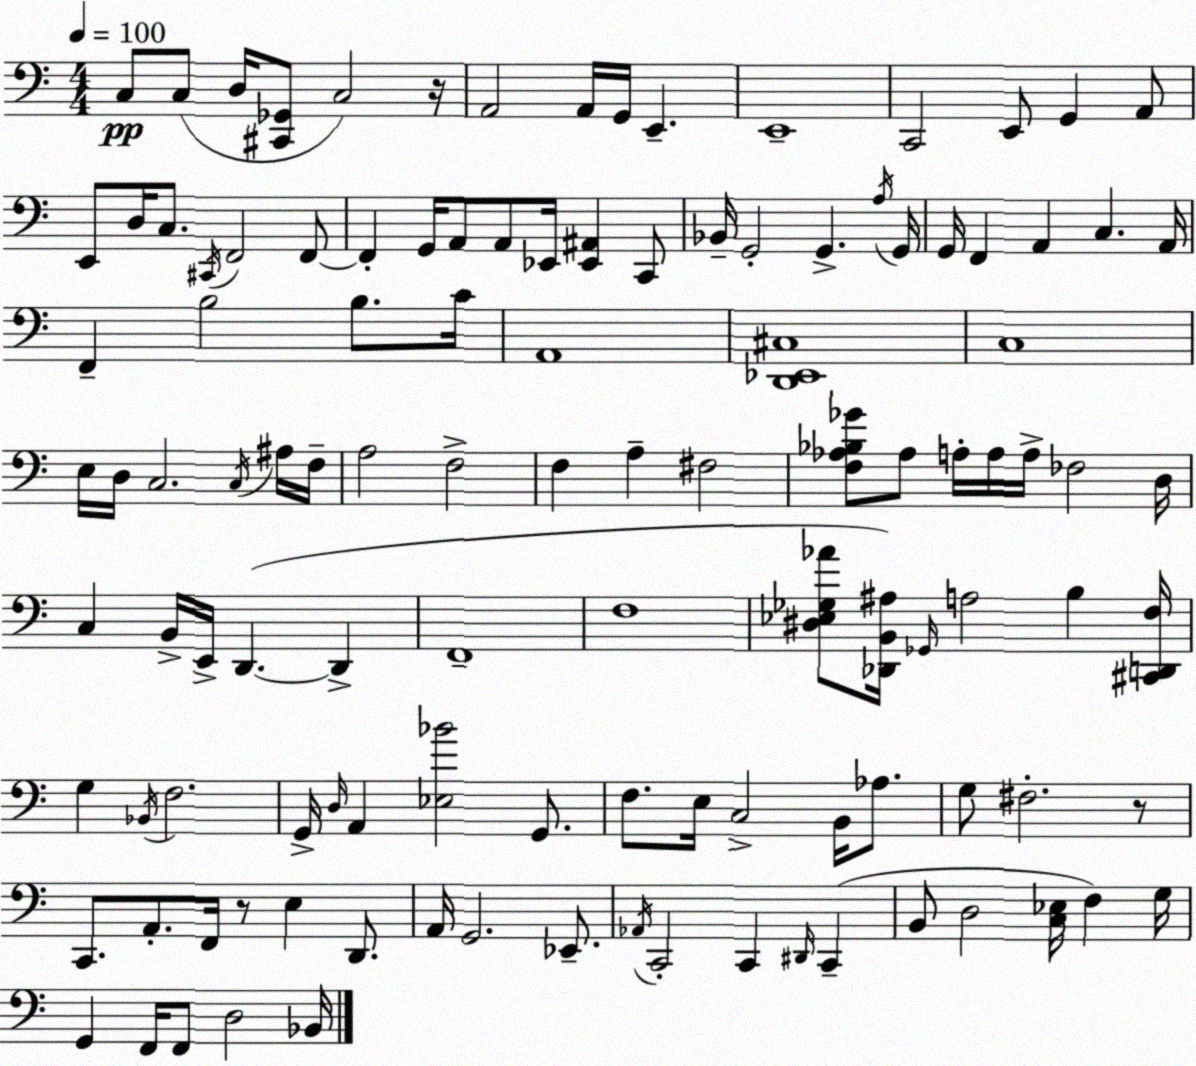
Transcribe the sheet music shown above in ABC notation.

X:1
T:
M:4/4
L:1/8
Q:1/4=100
K:Am clef=bass
!pp!C, (C, D,/2 [^C,,_G,,] =C,4) z/2 | A,,4 A,,/2 G,,/2 !tenuto!E,,3 | !tenuto!E,,8 | C,,4 E,, G,,2 A,, |
E,, D,/2 C,3/2 {/^C,,/2} F,,4 F,,- | .F,,2 G,,/2 A,, A,, _E,,/2 [_E,,^A,,]2 C,, | !tenuto!_B,,/2 .G,,4 !accent!G,,3 {/A,/2} G,,/2 | G,,/2 F,,2 A,,2 C,3 A,,/2 |
!tenuto!F,,2 B,4 B,3/2 C/2 | A,,8 | [D,,_E,,^C,]8 | C,8 |
E,/2 D,/2 C,6 {/C,/2} ^A,/2 !tenuto!F,/2 | A,4 !accent!F,4 | F,2 !tenuto!A,2 ^F,4 | [F,_A,_B,_G] _A, .=A,/2 =A,/2 !accent!=A,/2 _F,4 D,/2 |
C,2 !accent!B,,/2 !accent!E,,/2 (D,,3- !accent!D,,2 | !tenuto!F,,8 | F,8 | [^D,_E,_G,_A] [_D,,B,,^A,]/2) {_G,,/2} =A,4 B,2 [^C,,=D,,F,]/2 |
G,2 {/_B,,/2} F,6 | !accent!G,,/2 {D,/2} A,,2 [_E,_B]4 G,,3/2 | F,3/2 E,/2 !accent!C,4 B,,/2 _A,3/2 | G, .^F,6 z |
C,,3/2 .A,,3/2 F,,/2 z E,2 D,,3/2 | A,,/2 G,,6 !tenuto!_E,,3/2 | {/_A,,/2} .C,,4 C,,2 {^D,,/2} (!tenuto!C,,2 | B,, D,4 [C,_E,]/2 F,2) G,/2 |
G,,2 F,,/2 F,, D,4 _B,,/2 |]